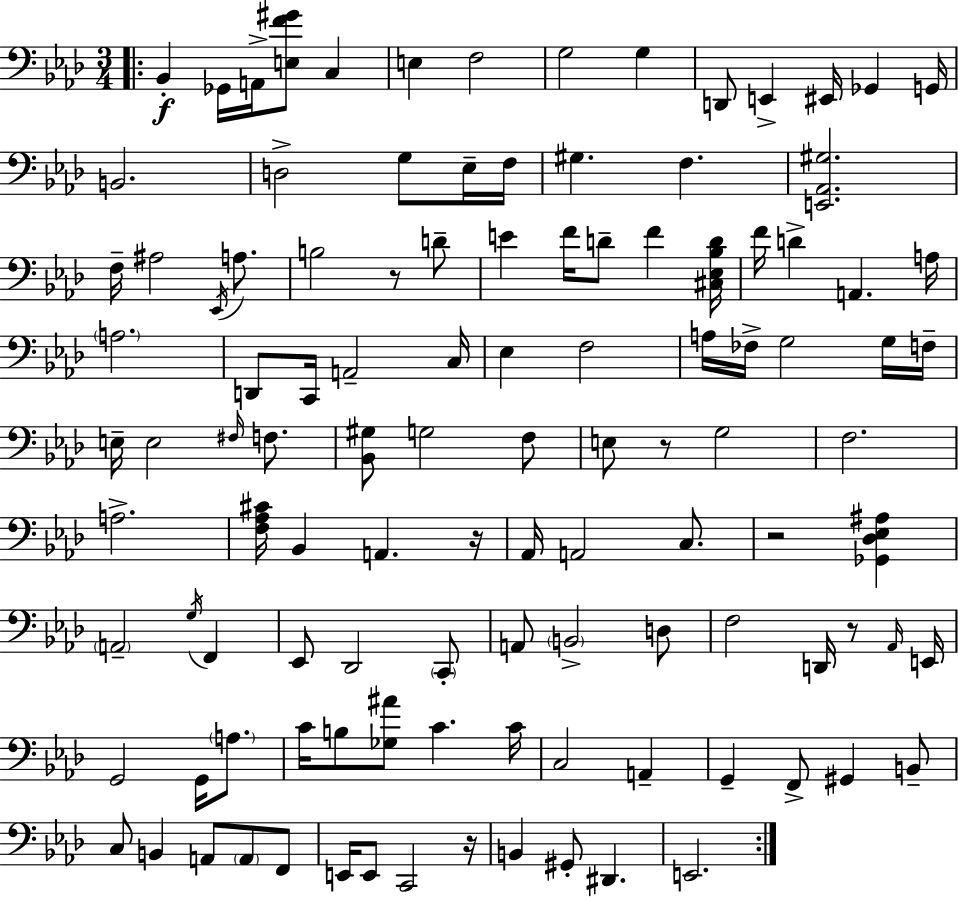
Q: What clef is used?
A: bass